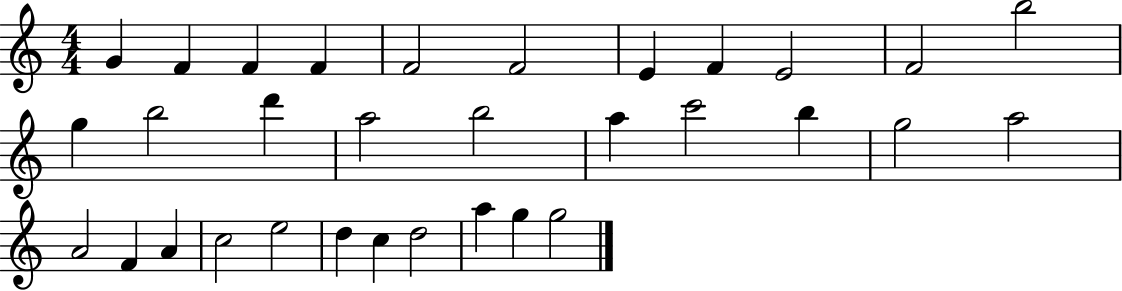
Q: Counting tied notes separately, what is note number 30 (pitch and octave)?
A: A5